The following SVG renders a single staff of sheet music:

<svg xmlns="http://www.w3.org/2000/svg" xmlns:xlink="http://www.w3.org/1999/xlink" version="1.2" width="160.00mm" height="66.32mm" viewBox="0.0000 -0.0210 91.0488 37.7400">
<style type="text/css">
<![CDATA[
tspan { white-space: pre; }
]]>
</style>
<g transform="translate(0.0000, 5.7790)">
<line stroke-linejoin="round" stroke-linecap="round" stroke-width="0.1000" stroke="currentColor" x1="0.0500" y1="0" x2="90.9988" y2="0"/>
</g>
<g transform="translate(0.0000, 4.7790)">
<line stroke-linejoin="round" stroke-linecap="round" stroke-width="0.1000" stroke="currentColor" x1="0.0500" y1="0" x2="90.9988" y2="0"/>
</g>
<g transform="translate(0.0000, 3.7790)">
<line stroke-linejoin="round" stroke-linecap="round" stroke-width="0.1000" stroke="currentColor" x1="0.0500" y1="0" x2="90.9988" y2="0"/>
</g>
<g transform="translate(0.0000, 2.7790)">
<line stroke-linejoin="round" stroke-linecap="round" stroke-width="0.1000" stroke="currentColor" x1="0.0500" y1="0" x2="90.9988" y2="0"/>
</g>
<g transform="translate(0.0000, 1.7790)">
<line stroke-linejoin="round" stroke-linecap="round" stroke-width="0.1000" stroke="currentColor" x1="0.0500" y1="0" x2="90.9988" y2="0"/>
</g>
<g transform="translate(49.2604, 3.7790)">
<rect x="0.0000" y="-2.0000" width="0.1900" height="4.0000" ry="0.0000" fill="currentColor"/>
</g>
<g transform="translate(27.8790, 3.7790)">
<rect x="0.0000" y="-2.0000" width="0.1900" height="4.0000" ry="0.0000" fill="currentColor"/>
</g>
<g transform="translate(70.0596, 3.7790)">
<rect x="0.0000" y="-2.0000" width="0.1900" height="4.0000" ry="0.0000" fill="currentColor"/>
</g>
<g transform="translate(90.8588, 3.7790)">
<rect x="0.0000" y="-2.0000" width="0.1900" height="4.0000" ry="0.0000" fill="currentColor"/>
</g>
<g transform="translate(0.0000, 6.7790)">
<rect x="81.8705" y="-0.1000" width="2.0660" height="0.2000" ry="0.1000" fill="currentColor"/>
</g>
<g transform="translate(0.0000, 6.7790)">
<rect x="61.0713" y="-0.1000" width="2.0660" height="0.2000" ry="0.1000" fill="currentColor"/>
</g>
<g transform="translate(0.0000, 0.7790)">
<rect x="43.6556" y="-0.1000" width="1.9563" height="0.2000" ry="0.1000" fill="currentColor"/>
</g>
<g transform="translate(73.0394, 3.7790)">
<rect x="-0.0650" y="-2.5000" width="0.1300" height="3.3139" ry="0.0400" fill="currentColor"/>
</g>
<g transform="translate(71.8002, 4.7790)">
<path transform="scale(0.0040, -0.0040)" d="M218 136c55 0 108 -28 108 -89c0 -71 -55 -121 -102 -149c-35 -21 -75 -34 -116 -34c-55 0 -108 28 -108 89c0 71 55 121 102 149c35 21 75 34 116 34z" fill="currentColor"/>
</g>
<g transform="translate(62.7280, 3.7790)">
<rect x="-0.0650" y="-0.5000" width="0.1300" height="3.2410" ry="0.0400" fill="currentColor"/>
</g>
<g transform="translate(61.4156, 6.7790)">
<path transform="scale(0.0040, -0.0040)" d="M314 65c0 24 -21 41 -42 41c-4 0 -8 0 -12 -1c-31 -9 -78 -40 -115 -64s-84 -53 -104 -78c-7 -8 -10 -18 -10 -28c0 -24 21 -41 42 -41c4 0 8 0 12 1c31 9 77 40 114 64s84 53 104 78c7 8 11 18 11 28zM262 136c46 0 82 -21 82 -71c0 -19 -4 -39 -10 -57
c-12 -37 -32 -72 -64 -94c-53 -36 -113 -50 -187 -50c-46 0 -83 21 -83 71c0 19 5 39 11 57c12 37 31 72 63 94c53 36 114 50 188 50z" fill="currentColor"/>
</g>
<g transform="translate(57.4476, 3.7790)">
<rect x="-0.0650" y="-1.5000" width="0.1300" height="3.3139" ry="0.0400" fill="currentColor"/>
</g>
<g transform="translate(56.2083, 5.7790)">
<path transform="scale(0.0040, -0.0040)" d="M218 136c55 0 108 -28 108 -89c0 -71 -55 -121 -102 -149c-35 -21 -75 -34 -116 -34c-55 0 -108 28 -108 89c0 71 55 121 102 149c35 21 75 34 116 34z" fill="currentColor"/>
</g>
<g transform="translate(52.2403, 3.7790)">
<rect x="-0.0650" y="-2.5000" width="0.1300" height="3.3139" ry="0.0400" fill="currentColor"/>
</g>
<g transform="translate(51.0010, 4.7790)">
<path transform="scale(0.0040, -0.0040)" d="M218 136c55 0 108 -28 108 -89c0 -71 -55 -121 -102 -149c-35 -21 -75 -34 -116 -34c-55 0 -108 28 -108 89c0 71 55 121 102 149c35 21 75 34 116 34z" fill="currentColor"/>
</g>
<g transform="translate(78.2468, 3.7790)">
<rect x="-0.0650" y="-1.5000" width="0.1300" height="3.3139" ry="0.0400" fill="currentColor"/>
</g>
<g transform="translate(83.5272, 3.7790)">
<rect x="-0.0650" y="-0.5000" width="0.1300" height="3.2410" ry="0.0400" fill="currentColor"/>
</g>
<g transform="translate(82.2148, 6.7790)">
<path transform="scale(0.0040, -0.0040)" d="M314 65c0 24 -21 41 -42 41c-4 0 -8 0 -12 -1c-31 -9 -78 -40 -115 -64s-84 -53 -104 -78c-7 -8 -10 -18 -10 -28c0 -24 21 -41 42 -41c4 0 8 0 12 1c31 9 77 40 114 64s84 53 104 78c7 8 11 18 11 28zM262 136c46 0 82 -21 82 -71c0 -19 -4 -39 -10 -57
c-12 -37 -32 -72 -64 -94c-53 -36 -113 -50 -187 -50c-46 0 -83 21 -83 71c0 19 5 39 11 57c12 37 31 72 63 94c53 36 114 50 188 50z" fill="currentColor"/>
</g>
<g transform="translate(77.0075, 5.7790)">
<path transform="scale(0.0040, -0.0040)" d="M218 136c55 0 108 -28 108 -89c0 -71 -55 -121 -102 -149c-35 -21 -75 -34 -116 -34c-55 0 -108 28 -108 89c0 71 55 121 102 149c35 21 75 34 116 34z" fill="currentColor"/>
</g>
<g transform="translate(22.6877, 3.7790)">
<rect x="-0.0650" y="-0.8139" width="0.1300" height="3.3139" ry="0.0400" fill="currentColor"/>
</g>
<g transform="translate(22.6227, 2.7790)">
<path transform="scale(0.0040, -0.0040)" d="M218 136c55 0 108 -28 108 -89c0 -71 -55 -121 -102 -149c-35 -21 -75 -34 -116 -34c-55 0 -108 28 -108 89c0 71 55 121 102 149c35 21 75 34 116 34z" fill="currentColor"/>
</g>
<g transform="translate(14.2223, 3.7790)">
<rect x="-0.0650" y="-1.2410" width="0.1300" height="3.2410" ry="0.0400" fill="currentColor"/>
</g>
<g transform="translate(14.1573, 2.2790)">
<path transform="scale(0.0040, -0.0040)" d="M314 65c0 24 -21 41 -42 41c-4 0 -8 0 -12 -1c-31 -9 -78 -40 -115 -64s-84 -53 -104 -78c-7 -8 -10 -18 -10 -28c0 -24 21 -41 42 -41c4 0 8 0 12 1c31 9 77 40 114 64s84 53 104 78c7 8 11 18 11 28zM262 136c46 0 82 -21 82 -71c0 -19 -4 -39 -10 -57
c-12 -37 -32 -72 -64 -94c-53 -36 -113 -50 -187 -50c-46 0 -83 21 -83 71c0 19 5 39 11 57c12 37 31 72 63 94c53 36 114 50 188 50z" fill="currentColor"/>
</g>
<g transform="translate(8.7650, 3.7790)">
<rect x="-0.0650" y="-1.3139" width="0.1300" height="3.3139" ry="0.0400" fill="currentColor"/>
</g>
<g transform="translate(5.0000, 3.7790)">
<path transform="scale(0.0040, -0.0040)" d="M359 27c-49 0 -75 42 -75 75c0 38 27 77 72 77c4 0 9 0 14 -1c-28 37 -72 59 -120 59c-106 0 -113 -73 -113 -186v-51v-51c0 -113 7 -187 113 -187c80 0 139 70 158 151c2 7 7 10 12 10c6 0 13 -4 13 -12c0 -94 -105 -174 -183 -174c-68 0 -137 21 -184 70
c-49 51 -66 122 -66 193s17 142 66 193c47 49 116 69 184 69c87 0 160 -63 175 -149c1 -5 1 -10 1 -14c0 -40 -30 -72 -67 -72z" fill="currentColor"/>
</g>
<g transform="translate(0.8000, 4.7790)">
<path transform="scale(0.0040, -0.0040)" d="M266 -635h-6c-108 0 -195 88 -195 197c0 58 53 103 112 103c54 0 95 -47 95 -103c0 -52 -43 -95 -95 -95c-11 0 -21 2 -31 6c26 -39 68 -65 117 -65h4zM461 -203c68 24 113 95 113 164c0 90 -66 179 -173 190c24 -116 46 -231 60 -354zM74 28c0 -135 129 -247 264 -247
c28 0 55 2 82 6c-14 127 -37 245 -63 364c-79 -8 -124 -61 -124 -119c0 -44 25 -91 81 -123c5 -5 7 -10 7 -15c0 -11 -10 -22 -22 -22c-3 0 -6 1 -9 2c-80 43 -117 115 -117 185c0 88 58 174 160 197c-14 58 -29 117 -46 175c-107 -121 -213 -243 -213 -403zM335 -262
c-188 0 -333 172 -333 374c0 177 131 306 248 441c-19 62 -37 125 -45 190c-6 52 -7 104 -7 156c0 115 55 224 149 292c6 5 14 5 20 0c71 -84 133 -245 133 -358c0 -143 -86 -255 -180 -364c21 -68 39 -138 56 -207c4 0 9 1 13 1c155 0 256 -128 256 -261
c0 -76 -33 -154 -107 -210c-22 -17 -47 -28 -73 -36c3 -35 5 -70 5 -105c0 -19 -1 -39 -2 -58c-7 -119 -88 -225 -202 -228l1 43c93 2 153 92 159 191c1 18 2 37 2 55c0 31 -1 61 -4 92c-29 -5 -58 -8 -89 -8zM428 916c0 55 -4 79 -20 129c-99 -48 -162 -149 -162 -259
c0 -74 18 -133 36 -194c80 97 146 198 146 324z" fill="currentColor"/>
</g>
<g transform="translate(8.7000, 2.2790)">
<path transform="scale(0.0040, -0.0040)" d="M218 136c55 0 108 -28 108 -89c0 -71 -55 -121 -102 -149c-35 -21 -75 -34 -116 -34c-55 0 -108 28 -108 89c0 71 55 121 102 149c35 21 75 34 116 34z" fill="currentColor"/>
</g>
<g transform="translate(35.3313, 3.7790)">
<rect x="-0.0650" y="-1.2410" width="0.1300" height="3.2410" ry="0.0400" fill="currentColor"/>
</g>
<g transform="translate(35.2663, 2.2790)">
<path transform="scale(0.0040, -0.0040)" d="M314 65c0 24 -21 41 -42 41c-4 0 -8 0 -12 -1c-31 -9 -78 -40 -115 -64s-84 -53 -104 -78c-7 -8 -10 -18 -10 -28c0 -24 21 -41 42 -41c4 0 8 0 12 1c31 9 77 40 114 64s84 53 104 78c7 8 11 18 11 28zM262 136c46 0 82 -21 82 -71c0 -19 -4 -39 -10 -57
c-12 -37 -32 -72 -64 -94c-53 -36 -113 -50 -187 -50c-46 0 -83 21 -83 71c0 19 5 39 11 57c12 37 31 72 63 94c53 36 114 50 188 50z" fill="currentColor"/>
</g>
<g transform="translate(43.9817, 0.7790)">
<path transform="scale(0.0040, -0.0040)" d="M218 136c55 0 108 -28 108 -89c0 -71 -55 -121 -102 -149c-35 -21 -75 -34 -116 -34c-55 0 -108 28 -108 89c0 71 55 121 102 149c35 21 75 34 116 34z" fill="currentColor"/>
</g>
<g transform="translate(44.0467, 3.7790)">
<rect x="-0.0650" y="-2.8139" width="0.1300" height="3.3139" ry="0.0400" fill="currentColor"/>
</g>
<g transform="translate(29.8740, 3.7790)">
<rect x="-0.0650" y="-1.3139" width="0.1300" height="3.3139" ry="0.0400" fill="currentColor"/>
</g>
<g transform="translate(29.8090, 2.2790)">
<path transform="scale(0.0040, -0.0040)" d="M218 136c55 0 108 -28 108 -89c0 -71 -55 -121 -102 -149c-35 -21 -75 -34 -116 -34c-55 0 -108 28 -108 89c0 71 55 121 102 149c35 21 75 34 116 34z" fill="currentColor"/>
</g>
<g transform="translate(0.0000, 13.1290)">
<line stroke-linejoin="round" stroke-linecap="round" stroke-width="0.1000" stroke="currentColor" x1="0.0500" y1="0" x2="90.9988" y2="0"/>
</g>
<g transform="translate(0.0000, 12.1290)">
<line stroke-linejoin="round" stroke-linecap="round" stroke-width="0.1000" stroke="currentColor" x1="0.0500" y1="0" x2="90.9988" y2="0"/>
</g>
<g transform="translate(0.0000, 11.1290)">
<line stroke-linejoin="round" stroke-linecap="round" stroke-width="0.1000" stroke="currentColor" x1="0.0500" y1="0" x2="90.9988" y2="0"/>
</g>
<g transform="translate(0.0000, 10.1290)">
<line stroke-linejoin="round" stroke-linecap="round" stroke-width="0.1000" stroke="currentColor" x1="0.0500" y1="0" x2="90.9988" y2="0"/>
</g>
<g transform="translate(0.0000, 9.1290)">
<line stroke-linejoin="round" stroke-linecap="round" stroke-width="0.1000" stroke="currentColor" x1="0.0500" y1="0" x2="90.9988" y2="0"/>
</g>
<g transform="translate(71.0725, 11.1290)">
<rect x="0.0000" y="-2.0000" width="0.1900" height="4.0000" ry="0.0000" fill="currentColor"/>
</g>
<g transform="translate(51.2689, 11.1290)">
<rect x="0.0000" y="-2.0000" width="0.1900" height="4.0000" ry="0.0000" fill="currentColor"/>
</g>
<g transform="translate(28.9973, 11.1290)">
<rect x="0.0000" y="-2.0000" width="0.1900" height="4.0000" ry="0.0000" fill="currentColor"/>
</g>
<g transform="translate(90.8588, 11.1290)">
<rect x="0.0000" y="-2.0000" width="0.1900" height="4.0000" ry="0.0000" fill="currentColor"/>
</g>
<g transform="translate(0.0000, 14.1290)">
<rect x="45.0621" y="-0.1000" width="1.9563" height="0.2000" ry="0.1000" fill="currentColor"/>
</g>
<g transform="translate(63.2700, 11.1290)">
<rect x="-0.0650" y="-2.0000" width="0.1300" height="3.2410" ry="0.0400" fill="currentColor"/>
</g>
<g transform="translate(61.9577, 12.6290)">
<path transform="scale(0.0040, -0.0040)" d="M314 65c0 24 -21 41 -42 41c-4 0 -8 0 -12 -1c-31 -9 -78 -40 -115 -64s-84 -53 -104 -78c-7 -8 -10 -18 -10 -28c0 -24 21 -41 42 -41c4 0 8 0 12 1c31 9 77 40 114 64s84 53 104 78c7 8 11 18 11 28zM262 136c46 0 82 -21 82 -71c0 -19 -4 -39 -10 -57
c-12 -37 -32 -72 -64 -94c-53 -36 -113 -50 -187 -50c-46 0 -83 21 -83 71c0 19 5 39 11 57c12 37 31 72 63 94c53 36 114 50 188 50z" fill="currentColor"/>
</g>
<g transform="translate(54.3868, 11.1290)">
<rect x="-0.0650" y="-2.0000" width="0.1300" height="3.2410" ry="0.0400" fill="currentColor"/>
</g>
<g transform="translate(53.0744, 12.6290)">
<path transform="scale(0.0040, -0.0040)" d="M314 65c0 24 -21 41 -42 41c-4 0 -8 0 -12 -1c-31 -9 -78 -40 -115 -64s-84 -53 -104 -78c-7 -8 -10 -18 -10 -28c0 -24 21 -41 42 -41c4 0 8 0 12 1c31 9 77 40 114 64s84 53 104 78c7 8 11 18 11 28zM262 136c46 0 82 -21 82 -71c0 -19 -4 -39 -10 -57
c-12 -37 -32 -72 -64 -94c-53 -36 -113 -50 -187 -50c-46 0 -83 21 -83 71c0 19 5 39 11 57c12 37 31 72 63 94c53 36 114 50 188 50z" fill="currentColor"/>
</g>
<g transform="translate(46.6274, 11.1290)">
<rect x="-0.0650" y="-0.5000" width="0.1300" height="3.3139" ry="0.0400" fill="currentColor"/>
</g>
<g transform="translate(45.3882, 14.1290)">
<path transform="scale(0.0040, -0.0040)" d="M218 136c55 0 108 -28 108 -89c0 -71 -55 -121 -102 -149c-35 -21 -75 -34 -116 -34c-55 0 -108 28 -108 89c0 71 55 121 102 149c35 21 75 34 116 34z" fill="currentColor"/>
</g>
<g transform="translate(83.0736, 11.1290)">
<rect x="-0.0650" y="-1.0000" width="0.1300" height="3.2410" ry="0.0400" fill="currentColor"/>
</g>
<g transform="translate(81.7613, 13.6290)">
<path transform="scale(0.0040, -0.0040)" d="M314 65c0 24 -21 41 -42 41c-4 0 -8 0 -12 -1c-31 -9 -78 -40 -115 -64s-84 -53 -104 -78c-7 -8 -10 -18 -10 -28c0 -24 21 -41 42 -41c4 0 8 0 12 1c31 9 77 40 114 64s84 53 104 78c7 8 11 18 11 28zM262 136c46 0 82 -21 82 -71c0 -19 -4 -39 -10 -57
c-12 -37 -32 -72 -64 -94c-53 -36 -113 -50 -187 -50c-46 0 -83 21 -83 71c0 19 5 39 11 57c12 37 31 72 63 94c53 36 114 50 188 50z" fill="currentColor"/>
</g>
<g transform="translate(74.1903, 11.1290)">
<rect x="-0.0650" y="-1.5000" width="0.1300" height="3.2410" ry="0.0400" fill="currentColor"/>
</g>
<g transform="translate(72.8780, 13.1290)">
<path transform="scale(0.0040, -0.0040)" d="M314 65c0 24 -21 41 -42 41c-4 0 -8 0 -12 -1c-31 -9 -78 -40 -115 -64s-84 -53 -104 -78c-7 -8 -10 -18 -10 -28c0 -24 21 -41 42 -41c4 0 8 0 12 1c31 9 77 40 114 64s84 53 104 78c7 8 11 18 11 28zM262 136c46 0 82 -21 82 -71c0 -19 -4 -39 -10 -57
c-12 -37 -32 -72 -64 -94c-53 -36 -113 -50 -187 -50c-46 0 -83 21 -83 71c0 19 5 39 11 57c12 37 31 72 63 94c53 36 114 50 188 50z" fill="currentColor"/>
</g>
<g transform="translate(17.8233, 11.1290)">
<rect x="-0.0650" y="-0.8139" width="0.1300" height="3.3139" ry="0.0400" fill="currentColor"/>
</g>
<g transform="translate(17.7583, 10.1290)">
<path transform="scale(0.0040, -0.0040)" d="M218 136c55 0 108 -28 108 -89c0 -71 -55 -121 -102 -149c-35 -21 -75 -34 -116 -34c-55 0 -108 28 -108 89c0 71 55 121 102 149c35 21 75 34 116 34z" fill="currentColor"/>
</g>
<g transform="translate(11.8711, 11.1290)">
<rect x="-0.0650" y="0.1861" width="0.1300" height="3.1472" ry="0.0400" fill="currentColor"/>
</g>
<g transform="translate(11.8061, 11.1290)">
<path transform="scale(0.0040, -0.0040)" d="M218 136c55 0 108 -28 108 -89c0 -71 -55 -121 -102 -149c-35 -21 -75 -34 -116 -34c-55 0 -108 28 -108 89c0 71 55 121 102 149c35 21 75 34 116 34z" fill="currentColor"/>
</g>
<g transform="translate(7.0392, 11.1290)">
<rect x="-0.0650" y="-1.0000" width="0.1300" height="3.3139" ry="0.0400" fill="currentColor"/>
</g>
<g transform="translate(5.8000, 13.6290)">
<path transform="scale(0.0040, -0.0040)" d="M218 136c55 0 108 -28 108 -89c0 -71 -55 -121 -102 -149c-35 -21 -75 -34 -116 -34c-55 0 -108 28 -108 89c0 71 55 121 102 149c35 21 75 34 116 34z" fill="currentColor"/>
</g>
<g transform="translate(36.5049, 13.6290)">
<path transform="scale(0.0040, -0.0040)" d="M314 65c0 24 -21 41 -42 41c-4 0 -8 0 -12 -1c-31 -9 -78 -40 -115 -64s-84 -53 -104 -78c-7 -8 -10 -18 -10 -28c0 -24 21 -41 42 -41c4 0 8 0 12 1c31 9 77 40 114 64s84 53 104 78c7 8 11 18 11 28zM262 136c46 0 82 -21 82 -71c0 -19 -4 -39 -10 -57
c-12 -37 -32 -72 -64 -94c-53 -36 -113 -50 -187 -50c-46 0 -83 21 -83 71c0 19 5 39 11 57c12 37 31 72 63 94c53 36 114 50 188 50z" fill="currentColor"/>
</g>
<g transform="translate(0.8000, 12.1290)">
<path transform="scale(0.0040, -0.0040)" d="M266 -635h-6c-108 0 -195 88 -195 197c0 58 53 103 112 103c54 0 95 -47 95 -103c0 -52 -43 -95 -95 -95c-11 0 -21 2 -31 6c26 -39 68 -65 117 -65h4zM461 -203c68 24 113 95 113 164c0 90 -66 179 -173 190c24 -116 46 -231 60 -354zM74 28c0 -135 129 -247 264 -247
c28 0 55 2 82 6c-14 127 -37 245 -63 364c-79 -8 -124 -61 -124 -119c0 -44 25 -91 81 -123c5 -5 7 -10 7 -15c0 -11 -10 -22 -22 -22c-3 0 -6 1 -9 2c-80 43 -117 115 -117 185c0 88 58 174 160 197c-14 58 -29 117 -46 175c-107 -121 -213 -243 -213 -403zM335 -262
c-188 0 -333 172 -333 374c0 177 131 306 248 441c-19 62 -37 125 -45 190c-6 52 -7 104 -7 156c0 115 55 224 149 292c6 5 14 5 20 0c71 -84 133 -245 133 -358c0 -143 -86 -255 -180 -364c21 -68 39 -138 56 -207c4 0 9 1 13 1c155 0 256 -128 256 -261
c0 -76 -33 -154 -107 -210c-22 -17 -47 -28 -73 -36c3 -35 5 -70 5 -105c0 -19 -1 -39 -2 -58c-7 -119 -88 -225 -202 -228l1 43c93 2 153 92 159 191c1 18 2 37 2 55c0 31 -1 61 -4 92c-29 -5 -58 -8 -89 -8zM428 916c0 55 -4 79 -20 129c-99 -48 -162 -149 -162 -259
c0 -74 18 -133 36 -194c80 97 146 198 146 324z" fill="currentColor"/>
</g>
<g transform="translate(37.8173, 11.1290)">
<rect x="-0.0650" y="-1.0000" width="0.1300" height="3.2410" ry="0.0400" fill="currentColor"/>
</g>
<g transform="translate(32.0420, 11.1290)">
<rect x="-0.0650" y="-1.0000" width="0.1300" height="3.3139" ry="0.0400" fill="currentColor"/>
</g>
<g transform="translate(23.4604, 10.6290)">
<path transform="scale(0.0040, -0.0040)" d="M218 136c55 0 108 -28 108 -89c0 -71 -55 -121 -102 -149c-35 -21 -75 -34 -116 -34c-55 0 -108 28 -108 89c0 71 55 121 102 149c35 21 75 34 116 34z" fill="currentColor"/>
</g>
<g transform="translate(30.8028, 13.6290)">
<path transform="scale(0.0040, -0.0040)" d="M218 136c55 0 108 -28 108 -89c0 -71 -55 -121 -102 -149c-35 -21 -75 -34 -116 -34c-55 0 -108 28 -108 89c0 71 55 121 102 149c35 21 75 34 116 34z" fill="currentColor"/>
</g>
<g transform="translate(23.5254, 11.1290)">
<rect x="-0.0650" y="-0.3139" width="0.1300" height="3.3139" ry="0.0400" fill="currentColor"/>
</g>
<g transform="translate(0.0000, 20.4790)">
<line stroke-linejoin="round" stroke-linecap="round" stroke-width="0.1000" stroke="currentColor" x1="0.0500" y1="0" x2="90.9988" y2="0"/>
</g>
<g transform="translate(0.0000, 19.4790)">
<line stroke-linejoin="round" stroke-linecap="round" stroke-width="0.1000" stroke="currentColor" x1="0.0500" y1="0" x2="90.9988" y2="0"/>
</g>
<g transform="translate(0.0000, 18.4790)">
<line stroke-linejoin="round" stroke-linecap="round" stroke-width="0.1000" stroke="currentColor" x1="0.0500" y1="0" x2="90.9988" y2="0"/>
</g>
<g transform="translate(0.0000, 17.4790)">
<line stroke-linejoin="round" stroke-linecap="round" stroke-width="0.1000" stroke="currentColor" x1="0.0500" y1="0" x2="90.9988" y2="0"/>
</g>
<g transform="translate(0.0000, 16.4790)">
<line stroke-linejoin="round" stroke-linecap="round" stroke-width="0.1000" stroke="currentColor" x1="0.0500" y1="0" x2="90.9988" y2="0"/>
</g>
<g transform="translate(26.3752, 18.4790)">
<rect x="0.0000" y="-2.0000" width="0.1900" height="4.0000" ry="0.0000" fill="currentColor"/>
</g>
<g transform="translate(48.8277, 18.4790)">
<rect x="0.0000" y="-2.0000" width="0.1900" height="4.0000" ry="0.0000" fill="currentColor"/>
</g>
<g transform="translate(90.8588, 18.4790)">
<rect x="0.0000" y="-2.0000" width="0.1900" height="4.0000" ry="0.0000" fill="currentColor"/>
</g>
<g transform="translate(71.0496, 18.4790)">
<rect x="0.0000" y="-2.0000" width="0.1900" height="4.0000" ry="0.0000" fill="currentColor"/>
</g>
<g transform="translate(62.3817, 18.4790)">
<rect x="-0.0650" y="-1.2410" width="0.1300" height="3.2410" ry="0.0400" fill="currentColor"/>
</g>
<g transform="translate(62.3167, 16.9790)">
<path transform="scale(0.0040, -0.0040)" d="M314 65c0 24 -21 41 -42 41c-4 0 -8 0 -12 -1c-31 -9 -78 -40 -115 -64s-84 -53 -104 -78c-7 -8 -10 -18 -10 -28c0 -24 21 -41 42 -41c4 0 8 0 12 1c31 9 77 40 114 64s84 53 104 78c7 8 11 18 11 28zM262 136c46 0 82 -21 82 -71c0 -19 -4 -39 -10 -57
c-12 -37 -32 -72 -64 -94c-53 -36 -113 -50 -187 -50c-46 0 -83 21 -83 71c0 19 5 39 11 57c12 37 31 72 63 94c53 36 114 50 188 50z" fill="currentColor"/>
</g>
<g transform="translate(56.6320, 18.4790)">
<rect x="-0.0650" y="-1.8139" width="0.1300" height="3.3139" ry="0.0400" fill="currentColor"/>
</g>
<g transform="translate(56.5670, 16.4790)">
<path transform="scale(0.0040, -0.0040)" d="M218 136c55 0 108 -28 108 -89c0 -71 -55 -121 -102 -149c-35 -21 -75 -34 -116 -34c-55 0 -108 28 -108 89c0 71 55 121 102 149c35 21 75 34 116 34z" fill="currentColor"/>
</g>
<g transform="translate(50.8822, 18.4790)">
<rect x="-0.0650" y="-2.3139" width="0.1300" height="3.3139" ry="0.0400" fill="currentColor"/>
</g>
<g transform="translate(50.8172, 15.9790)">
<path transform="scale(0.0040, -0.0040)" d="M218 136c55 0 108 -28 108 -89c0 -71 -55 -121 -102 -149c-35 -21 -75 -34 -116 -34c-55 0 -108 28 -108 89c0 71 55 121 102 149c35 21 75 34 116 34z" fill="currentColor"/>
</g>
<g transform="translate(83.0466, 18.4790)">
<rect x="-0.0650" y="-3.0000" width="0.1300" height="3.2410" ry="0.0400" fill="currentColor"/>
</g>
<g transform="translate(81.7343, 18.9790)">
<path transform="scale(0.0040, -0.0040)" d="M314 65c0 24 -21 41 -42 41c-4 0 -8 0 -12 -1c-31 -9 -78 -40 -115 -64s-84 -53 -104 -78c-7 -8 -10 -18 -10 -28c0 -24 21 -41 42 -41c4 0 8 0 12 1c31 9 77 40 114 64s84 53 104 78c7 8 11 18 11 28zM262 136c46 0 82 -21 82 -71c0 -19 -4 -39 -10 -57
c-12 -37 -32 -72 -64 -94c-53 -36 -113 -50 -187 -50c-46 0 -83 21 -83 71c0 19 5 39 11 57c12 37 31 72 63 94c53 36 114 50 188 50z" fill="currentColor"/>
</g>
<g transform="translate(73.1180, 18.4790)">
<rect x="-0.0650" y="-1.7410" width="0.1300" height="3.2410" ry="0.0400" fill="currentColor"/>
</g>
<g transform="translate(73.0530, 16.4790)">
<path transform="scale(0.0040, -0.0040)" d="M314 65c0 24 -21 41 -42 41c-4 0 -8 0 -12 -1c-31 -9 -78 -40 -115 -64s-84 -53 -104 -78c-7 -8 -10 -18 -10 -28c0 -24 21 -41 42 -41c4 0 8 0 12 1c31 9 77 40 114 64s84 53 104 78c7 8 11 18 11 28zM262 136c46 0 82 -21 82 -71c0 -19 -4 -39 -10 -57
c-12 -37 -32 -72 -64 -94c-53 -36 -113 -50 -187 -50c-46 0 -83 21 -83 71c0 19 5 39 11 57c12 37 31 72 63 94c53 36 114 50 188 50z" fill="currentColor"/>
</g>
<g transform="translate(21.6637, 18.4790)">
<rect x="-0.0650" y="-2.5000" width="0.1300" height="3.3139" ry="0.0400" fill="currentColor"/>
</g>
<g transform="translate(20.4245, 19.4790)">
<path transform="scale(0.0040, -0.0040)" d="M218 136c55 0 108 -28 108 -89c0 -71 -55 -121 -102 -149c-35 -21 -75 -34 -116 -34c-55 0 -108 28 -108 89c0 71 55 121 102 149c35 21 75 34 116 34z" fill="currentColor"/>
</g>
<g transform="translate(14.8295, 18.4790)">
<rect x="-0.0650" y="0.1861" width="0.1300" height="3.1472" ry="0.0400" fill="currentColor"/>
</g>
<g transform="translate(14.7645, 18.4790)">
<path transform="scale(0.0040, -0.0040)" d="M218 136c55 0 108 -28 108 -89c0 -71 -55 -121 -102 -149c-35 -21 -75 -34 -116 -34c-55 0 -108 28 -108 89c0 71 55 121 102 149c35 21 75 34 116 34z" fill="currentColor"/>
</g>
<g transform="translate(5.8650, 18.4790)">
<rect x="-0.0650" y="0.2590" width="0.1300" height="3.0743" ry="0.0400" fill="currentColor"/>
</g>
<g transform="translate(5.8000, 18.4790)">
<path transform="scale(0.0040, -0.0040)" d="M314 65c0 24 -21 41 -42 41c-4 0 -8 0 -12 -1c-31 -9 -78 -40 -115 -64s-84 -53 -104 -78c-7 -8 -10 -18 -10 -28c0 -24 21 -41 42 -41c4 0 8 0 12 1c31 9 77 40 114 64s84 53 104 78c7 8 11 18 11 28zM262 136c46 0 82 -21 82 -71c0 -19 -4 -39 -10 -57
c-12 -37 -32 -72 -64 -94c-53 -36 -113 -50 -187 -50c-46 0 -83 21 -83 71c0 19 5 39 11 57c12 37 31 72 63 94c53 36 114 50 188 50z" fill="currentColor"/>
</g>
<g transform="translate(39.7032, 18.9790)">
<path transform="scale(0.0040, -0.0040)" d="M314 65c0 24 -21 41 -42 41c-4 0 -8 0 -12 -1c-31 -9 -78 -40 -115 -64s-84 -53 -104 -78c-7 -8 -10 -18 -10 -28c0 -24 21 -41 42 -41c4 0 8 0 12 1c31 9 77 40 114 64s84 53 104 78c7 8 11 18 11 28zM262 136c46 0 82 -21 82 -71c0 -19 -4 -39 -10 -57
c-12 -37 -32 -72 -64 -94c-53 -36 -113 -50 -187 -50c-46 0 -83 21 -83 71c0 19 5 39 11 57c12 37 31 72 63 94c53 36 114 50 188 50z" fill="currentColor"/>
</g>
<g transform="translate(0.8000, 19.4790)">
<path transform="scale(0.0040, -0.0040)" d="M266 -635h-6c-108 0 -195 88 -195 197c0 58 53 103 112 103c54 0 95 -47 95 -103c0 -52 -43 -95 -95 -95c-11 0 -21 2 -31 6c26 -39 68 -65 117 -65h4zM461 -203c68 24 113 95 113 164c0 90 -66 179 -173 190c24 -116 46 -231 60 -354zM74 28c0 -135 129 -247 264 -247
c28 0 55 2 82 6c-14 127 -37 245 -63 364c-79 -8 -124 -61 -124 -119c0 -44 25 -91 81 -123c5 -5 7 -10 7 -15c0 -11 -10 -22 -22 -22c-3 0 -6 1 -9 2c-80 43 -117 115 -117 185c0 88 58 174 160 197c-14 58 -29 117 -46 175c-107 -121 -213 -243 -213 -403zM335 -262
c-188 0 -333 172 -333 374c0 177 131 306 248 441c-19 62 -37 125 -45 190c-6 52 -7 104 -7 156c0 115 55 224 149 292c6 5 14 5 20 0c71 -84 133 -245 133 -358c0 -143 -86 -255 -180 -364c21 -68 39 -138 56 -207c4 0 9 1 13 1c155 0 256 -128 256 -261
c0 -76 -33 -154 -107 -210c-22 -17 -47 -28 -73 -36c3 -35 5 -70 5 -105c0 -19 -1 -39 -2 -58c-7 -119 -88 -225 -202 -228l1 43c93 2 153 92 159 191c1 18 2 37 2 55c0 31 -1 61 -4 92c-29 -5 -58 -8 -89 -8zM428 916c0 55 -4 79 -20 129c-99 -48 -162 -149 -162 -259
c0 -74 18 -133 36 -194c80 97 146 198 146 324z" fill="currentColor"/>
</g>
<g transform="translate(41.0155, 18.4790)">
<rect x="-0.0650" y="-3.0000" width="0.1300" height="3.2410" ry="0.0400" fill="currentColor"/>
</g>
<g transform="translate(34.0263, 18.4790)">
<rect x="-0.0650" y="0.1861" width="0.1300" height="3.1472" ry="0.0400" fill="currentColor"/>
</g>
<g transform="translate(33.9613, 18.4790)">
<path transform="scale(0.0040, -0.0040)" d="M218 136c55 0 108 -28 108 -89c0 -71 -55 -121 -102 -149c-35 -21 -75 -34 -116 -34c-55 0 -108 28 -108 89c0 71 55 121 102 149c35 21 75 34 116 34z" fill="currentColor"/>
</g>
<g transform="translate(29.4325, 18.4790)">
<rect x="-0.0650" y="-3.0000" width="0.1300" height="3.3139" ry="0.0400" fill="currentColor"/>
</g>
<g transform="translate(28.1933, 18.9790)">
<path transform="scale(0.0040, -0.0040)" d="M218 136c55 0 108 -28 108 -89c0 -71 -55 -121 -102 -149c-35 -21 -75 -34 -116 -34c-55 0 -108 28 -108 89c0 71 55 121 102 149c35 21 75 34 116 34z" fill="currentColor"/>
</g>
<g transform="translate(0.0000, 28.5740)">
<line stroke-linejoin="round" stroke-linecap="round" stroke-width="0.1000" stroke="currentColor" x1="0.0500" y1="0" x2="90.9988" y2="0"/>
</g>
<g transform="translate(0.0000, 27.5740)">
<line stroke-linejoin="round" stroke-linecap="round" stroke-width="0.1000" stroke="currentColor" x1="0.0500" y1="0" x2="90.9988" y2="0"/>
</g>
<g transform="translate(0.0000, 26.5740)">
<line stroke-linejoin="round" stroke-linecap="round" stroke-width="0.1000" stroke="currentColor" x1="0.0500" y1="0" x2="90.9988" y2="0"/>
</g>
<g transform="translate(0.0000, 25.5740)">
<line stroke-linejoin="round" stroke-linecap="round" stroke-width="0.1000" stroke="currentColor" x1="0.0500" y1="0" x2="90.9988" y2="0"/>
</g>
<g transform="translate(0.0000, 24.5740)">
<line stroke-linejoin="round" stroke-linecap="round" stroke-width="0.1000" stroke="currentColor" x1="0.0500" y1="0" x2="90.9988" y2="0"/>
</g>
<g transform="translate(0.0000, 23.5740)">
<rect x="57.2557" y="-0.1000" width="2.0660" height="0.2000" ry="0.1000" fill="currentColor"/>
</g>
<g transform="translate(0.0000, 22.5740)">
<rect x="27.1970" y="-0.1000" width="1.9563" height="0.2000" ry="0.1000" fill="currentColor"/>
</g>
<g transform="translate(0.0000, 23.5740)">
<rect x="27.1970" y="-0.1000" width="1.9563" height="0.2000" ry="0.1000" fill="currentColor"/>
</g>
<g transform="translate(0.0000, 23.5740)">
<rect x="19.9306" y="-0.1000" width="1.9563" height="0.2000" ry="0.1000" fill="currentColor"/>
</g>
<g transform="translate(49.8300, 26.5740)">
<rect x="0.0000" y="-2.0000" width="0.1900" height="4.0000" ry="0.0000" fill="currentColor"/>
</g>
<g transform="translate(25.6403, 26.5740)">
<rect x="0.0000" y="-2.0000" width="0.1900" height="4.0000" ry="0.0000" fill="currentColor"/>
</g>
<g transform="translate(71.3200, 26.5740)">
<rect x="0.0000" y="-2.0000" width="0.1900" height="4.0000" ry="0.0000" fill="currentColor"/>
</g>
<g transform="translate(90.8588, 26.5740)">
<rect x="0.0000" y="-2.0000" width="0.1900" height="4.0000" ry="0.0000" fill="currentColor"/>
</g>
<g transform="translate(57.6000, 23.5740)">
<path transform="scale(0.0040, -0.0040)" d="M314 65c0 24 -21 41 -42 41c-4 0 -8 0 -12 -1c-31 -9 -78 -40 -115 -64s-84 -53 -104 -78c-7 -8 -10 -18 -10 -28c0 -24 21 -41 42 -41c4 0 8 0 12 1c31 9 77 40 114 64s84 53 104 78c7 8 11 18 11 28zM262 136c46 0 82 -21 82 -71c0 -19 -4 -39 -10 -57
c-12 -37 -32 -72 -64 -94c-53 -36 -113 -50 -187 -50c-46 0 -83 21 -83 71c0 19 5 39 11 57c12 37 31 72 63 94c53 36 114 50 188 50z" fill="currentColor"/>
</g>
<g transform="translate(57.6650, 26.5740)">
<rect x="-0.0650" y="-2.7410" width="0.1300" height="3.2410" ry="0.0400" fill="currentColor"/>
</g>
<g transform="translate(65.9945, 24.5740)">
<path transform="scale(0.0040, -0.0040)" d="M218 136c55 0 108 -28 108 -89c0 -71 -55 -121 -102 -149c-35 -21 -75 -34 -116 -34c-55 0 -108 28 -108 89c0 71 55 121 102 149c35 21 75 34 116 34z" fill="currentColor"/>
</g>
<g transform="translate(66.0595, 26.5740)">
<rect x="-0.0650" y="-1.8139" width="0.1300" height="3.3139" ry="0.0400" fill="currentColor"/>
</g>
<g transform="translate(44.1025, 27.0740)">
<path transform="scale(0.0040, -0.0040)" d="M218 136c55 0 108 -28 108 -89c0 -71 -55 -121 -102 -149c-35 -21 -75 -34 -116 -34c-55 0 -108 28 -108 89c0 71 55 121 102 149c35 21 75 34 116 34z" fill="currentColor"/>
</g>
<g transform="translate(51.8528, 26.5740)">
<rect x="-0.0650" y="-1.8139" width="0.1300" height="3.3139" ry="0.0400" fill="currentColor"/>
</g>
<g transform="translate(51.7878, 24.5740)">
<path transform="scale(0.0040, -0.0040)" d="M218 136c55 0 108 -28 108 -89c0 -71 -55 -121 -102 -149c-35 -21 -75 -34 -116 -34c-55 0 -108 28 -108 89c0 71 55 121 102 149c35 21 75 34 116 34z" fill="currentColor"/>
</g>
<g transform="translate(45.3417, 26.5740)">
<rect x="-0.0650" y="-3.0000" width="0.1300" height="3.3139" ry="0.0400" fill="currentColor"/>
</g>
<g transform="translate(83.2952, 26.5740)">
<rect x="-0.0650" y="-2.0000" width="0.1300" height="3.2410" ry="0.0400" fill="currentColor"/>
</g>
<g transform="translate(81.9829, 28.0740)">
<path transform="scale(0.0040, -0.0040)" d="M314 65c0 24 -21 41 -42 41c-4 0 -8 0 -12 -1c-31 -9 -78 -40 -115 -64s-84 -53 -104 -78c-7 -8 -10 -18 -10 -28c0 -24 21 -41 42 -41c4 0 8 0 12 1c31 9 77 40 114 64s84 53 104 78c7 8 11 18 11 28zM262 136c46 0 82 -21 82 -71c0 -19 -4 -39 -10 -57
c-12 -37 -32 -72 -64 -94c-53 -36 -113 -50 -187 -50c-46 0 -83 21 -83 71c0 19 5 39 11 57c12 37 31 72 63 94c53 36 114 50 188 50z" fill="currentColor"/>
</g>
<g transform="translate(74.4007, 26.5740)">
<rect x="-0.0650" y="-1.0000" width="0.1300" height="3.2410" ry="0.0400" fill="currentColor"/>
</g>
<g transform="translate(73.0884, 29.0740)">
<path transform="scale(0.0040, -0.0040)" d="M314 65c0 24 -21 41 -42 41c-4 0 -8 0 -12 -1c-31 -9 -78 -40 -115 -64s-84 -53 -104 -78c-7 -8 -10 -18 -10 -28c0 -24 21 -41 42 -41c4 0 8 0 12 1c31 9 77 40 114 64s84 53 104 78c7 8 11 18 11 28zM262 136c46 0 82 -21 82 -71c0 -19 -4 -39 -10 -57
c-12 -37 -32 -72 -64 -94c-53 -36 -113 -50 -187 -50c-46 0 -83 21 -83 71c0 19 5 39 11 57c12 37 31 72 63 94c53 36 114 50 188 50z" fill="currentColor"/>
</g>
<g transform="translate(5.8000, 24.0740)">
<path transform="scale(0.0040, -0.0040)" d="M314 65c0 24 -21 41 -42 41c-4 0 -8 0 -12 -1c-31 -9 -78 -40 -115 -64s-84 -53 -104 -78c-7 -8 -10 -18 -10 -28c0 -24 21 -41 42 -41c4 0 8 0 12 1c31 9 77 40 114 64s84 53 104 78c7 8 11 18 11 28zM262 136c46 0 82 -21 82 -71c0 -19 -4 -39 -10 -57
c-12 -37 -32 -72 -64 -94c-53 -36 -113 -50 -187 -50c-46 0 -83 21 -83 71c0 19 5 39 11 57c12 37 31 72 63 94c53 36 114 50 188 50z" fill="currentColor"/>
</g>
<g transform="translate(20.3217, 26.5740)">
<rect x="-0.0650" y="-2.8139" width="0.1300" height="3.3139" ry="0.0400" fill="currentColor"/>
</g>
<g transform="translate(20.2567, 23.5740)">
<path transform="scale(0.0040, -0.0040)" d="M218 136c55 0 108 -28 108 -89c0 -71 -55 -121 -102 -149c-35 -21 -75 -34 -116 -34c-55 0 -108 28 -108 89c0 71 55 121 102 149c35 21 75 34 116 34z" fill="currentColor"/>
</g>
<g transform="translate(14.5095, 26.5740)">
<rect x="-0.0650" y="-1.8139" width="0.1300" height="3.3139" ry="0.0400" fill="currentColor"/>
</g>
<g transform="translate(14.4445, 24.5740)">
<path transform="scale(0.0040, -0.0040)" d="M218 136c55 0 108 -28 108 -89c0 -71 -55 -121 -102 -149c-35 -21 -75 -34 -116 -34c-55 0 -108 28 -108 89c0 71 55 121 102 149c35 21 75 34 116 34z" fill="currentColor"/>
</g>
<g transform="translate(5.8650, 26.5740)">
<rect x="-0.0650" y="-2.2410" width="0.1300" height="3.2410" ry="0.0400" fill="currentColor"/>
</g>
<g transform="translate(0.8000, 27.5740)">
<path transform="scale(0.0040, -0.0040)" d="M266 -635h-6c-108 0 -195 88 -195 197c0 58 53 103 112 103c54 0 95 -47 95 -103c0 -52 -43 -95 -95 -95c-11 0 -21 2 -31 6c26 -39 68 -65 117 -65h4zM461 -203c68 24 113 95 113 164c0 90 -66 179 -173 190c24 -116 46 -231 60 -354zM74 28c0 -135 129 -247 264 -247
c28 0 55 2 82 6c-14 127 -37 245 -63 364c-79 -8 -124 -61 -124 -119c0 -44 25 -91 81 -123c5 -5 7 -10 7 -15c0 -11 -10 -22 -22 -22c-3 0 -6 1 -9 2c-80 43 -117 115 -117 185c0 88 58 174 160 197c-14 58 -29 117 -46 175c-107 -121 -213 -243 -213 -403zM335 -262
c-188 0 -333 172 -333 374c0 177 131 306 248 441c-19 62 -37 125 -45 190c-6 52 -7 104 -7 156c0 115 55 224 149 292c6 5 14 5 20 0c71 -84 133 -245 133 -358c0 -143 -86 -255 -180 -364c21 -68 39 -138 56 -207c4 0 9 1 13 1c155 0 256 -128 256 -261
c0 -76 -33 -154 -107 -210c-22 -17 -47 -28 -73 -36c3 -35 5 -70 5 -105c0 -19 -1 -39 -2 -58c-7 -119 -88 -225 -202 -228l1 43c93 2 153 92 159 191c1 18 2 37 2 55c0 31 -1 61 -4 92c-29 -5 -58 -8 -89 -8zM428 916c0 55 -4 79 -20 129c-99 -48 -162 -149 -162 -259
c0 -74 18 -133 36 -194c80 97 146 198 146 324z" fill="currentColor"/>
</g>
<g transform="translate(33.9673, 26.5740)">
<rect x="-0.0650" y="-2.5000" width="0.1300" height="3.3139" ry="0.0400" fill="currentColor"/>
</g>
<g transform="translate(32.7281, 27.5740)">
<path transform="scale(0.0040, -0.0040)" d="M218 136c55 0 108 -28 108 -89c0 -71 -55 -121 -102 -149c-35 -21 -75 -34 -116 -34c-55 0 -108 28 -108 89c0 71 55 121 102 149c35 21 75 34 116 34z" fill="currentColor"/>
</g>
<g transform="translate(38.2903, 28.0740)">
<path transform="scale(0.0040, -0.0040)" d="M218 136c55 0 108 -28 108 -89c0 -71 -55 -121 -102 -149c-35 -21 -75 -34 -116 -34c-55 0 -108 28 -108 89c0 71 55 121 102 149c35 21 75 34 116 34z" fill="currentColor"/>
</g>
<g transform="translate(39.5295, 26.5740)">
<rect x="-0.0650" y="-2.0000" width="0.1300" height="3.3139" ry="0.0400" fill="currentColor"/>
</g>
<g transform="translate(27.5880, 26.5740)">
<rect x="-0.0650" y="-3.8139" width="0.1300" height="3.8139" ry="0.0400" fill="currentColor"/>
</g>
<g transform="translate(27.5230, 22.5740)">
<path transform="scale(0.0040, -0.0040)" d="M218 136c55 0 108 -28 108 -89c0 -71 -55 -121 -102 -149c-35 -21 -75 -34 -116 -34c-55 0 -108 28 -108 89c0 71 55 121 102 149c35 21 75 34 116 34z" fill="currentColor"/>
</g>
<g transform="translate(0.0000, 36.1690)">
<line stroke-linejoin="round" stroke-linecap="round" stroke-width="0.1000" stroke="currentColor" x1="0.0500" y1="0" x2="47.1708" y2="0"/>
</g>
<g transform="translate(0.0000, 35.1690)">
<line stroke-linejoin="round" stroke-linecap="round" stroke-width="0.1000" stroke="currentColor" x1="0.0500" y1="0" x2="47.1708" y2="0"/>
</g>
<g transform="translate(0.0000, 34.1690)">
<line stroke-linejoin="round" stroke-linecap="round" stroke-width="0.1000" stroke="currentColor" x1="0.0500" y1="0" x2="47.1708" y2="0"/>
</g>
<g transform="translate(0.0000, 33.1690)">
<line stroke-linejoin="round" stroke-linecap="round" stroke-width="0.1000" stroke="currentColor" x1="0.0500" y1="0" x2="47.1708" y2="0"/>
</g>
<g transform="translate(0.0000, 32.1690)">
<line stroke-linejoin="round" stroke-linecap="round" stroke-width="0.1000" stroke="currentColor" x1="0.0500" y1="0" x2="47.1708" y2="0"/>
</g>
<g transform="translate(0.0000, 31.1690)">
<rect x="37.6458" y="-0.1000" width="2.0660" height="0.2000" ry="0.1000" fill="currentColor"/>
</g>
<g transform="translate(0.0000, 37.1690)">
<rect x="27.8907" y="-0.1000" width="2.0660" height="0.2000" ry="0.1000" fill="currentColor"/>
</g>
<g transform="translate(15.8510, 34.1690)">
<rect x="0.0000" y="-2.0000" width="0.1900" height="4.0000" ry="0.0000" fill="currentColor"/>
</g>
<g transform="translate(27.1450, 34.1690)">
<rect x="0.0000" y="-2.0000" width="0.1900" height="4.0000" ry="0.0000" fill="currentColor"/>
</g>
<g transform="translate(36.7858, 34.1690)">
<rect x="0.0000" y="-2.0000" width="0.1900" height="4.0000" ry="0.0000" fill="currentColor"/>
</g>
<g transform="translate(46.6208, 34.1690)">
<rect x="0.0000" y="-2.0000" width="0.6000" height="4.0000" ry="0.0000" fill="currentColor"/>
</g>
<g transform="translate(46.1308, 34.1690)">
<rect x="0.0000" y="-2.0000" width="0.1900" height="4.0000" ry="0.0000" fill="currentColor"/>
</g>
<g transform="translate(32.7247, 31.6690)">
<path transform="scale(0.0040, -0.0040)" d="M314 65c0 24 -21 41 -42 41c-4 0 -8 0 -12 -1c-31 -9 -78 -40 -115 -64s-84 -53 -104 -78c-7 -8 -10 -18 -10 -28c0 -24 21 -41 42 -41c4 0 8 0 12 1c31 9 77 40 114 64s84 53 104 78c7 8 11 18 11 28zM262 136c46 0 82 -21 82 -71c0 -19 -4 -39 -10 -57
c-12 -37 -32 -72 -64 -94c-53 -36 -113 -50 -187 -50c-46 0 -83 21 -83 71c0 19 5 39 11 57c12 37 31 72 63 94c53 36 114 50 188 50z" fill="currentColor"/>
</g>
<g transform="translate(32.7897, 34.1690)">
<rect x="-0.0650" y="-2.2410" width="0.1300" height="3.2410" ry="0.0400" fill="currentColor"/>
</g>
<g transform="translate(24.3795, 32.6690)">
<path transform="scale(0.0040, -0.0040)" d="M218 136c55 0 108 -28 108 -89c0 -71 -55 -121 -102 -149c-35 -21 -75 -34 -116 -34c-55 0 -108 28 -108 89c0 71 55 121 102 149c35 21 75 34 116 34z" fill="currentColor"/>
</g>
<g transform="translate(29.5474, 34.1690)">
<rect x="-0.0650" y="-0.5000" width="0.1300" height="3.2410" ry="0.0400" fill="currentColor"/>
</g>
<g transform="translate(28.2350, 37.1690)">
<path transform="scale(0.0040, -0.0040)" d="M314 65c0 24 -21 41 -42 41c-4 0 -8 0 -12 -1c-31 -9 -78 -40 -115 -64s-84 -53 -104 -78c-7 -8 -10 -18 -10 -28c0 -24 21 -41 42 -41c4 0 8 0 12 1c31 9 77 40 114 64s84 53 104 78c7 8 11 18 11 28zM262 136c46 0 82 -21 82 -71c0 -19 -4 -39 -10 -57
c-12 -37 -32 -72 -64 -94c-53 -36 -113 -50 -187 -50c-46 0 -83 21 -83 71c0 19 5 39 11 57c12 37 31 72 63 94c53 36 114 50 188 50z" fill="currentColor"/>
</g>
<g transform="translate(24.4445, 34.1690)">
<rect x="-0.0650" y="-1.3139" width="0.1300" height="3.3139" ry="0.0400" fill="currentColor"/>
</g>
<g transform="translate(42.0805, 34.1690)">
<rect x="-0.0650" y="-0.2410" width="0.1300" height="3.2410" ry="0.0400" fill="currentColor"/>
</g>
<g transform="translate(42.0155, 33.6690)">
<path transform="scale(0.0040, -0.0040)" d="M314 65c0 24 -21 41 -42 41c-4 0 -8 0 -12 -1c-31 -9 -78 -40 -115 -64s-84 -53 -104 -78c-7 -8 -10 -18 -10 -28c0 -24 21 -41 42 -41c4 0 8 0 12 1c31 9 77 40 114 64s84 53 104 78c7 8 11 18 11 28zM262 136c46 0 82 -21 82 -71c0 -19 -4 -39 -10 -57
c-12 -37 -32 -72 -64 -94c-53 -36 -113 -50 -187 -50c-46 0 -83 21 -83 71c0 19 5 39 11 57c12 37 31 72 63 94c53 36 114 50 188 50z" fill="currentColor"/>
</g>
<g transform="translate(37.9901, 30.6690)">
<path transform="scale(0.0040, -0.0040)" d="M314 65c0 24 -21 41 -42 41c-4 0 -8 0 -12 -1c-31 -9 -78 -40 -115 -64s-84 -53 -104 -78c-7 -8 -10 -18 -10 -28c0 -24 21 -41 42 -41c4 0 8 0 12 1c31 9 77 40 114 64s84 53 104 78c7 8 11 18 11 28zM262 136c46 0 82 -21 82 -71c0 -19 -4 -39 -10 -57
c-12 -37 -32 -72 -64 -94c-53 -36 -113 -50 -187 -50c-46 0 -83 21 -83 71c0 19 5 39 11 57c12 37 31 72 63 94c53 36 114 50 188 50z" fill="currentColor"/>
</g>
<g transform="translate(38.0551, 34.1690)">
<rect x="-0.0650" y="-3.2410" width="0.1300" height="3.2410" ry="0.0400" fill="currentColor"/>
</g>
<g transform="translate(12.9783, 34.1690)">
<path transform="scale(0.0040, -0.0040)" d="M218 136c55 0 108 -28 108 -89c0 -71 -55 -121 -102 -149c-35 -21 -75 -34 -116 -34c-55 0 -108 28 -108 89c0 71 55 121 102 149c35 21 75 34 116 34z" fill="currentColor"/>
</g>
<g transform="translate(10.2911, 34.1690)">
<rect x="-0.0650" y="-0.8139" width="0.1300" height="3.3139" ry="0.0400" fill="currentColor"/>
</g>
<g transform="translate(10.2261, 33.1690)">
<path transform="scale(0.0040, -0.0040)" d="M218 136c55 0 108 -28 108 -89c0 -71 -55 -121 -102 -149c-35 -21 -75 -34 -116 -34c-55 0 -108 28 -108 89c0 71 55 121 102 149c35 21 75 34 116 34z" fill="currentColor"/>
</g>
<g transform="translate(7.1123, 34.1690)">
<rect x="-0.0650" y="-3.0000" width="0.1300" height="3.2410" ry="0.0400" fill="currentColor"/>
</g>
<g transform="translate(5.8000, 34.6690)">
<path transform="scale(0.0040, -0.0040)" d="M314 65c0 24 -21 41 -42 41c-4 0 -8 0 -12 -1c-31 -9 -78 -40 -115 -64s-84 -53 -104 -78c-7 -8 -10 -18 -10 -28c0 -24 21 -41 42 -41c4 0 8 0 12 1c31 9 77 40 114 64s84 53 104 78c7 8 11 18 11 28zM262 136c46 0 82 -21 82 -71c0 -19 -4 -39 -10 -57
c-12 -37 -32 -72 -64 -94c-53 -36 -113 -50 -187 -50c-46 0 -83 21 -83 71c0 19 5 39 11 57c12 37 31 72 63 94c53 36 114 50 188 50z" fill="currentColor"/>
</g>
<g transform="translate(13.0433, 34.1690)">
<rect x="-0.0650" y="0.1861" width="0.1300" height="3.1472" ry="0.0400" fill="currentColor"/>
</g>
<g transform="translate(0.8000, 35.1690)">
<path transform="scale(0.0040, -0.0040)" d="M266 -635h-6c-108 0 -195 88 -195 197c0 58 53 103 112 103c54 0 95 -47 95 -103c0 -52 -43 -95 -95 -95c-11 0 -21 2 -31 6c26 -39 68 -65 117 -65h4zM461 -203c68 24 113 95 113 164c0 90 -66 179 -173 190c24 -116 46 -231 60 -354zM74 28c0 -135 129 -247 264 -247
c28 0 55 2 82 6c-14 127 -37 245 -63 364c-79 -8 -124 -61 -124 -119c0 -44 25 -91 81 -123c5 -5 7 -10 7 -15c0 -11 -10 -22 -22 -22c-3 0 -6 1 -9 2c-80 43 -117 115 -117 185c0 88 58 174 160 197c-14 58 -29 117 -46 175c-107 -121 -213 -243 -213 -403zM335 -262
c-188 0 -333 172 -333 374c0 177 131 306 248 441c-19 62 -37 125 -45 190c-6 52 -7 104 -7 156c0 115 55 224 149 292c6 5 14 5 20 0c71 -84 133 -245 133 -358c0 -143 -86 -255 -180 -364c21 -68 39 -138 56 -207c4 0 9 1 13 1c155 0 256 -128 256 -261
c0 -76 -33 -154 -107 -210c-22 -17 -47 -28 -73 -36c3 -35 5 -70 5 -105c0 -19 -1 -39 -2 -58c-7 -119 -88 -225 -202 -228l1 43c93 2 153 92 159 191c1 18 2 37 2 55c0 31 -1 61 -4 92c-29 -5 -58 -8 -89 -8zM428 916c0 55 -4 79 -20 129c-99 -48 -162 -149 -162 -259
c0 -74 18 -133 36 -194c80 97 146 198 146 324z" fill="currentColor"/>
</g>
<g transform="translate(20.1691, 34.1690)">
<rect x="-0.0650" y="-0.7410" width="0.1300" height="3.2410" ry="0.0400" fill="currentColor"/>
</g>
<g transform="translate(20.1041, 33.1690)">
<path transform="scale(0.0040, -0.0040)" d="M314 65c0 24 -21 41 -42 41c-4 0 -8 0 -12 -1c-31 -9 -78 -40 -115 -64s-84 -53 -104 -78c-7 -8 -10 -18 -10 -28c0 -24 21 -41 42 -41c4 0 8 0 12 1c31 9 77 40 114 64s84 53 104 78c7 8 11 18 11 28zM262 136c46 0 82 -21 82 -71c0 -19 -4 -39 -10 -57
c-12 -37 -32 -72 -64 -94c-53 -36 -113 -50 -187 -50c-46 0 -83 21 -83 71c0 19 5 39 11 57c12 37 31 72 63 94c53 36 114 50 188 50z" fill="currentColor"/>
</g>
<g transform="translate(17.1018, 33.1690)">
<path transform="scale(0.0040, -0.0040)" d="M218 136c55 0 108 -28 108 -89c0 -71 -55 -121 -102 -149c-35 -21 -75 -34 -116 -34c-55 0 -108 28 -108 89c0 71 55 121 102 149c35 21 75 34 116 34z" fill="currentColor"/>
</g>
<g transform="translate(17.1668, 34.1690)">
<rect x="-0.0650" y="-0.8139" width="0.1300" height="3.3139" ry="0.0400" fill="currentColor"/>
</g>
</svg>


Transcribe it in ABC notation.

X:1
T:
M:C
L:1/8
K:C
e2 e4 d2 | e2 e4 a2 | G2 E2 C4 | G2 E2 C4 |
D2 B2 d2 c2 | D2 D4 C2 | F4 F4 | E4 D4 |
B4 B2 G2 | A2 B2 A4 | g2 f2 e4 | f4 A4 |
g4 f2 a2 | c'2 G2 F2 A2 | f2 a4 f2 | D4 F4 |
A4 d2 B2 | d2 d4 e2 | C4 g4 | b4 c4 |]